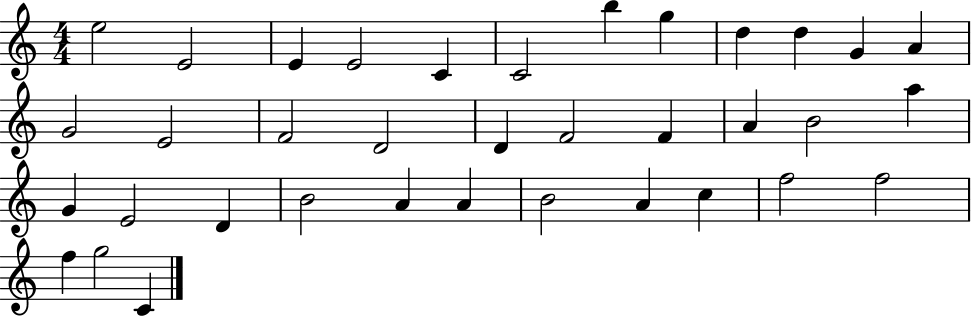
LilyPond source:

{
  \clef treble
  \numericTimeSignature
  \time 4/4
  \key c \major
  e''2 e'2 | e'4 e'2 c'4 | c'2 b''4 g''4 | d''4 d''4 g'4 a'4 | \break g'2 e'2 | f'2 d'2 | d'4 f'2 f'4 | a'4 b'2 a''4 | \break g'4 e'2 d'4 | b'2 a'4 a'4 | b'2 a'4 c''4 | f''2 f''2 | \break f''4 g''2 c'4 | \bar "|."
}